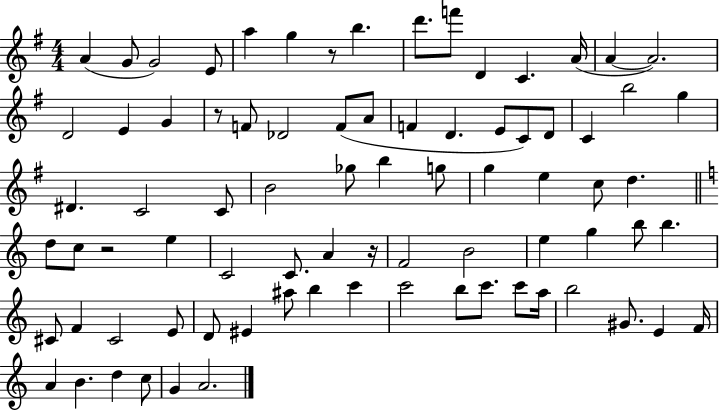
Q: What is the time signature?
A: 4/4